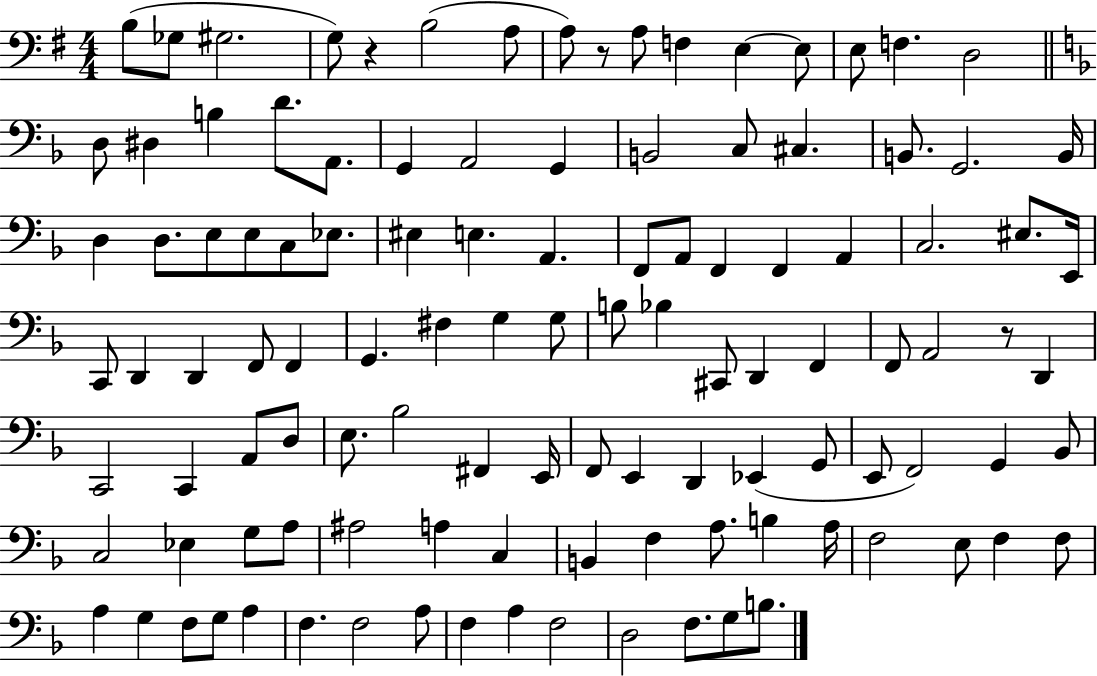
X:1
T:
M:4/4
L:1/8
K:G clef=bass
(B, _G, ^G,6 | G,) z2 (B,4 A, | A,) z A, =F,2 E,2- E, | E, =F,3 D,4 ||
K:F clef=bass
D, ^D,2 =B,2 =D3/2 A,,3/2 | G,,2 A,,4 G,,2 | =B,,4 C, ^C,3 | =B,,3/2 G,,6 =B,,/2 |
D,2 D,3/2 E, E, C, _E,3/2 | ^E,2 =E,3 A,,3 | F,, A,, F,,2 F,,2 A,,2 | C,6 ^E,3/2 =E,,/2 |
C,, D,,2 D,,2 F,, F,,2 | G,,3 ^F,2 G,2 G, | =B, _B,2 ^C,, D,,2 F,,2 | F,, A,,4 z D,,2 |
C,,4 C,,2 A,, D, | E,3/2 B,4 ^F,,2 E,,/2 | F,, E,,2 D,,2 (_E,,2 G,, | E,, F,,4) G,,2 B,, |
C,4 _E,2 G, A, | ^A,4 =A,2 C,2 | =B,,2 F,2 A,3/2 =B,2 A,/2 | F,4 E, F,2 F, |
A,2 G,2 F, G, A,2 | F,3 F,4 A, | F,2 A,2 F,4 | D,4 F,3/2 G, =B,3/2 |]